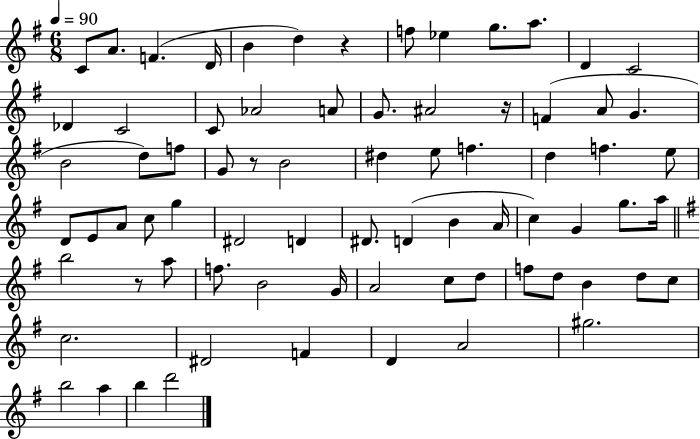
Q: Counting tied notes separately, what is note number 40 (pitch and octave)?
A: D4